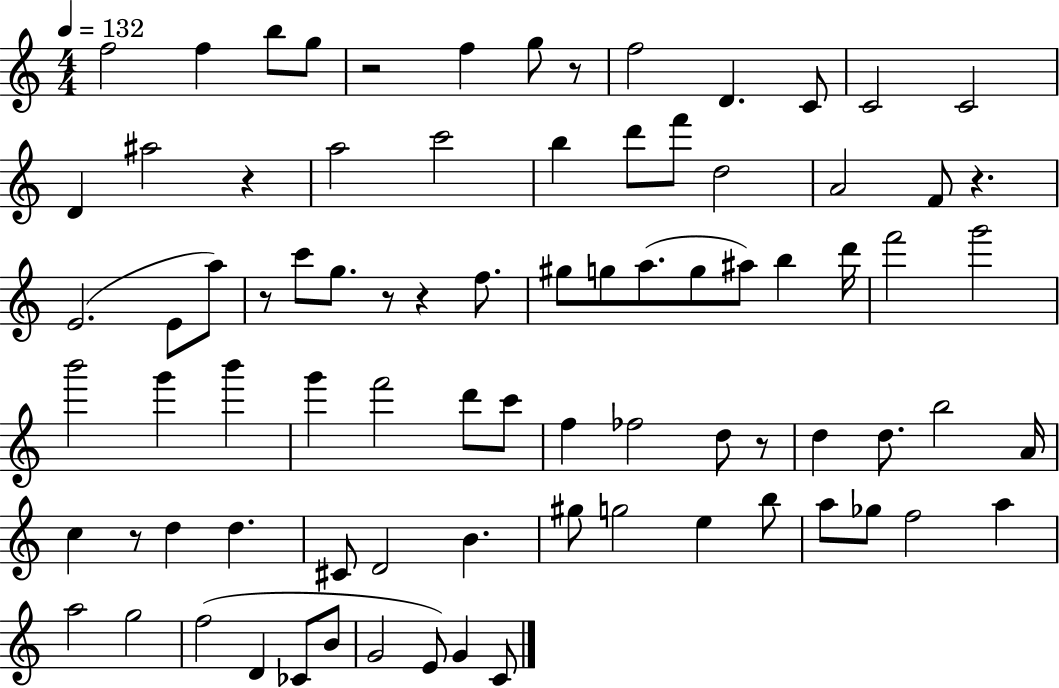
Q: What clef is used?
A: treble